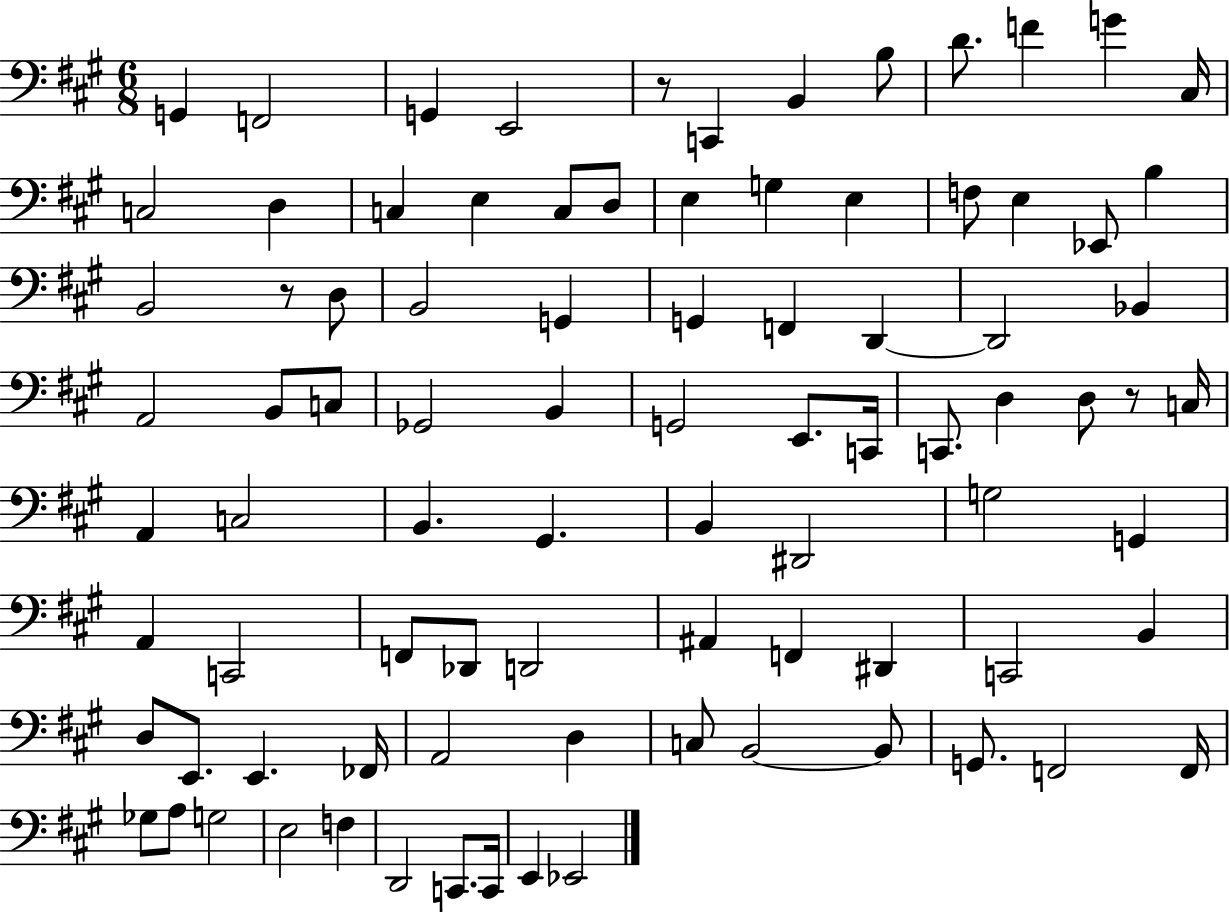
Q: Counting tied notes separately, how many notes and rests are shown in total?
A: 88